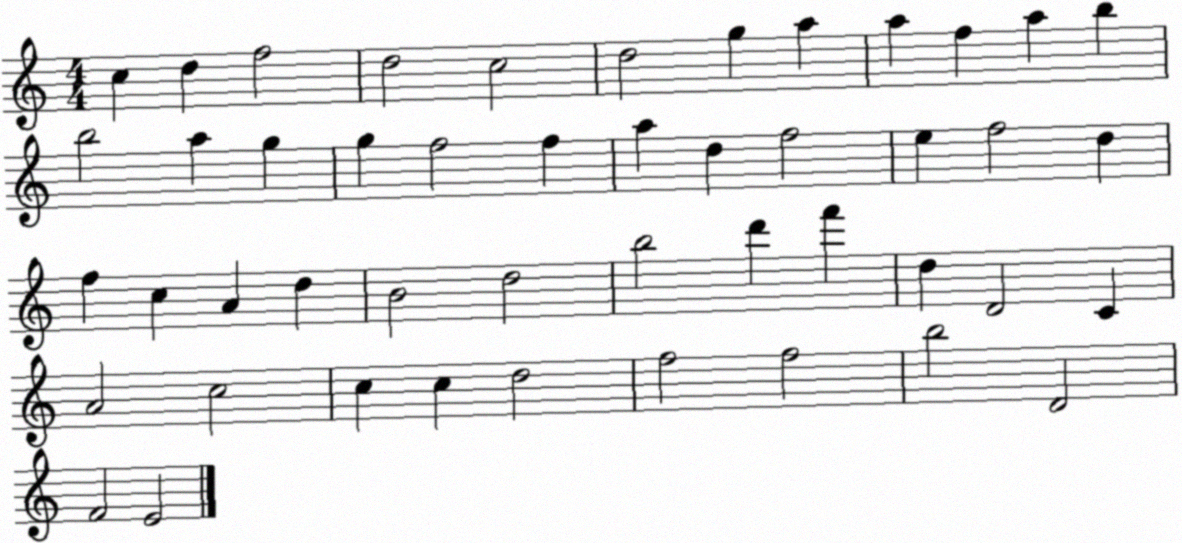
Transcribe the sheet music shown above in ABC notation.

X:1
T:
M:4/4
L:1/8
K:C
c2 d2 f4 | d4 c4 | d4 g2 a2 | a2 f2 a2 b2 |
b4 a2 g2 | g2 f4 f2 | a2 d2 f4 | e2 f4 d2 |
f2 c2 A2 d2 | B4 d4 | b4 d'2 f'2 | d2 D4 C2 |
A4 c4 | c2 c2 d4 | f4 f4 | b4 D4 |
F4 E4 |]